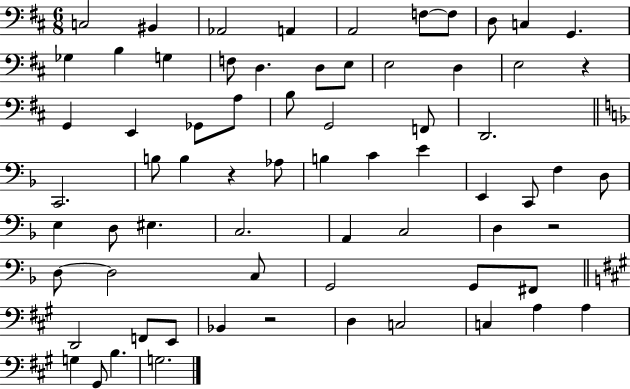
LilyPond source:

{
  \clef bass
  \numericTimeSignature
  \time 6/8
  \key d \major
  c2 bis,4 | aes,2 a,4 | a,2 f8~ f8 | d8 c4 g,4. | \break ges4 b4 g4 | f8 d4. d8 e8 | e2 d4 | e2 r4 | \break g,4 e,4 ges,8 a8 | b8 g,2 f,8 | d,2. | \bar "||" \break \key f \major c,2. | b8 b4 r4 aes8 | b4 c'4 e'4 | e,4 c,8 f4 d8 | \break e4 d8 eis4. | c2. | a,4 c2 | d4 r2 | \break d8~ d2 c8 | g,2 g,8 fis,8 | \bar "||" \break \key a \major d,2 f,8 e,8 | bes,4 r2 | d4 c2 | c4 a4 a4 | \break g4 gis,8 b4. | g2. | \bar "|."
}